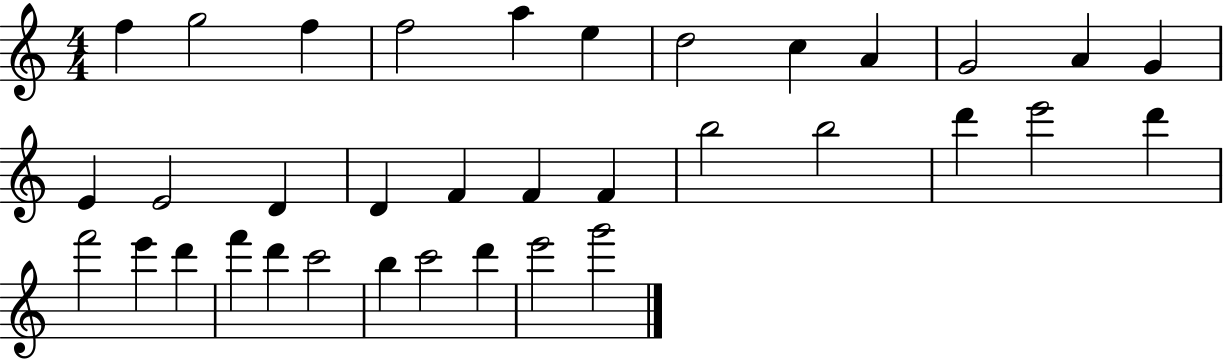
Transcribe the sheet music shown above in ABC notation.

X:1
T:
M:4/4
L:1/8
K:C
f2 g4 f2 | f4 a2 e2 | d4 c2 A2 | G4 A2 G2 |
E2 E4 D2 | D2 F2 F2 F2 | b4 b4 | d'2 e'4 d'2 |
f'4 e'2 d'2 | f'2 d'2 c'4 | b2 c'4 d'2 | e'4 g'4 |]